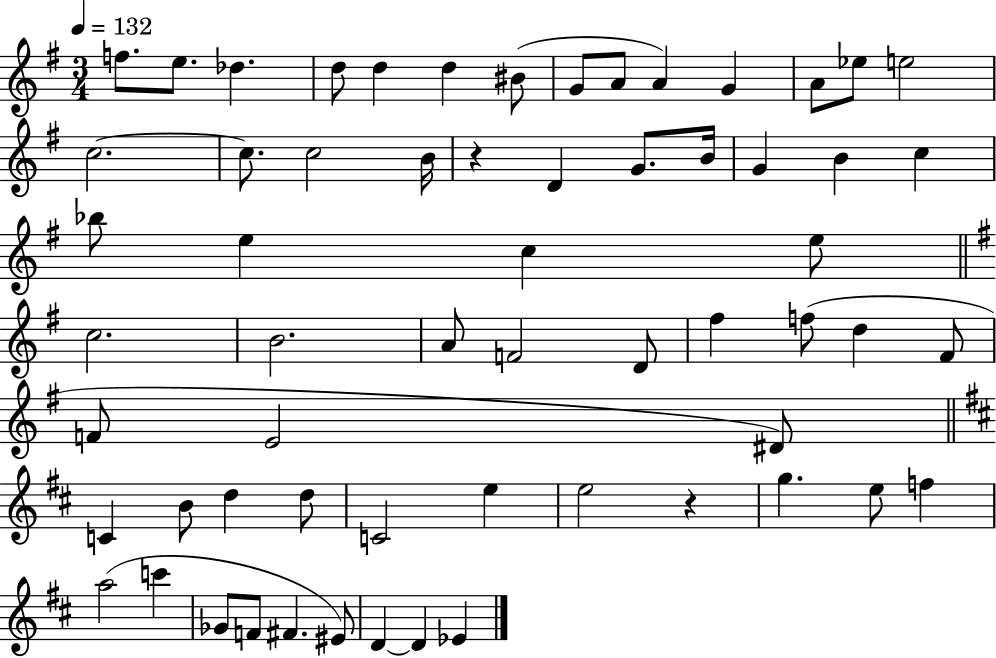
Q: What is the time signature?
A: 3/4